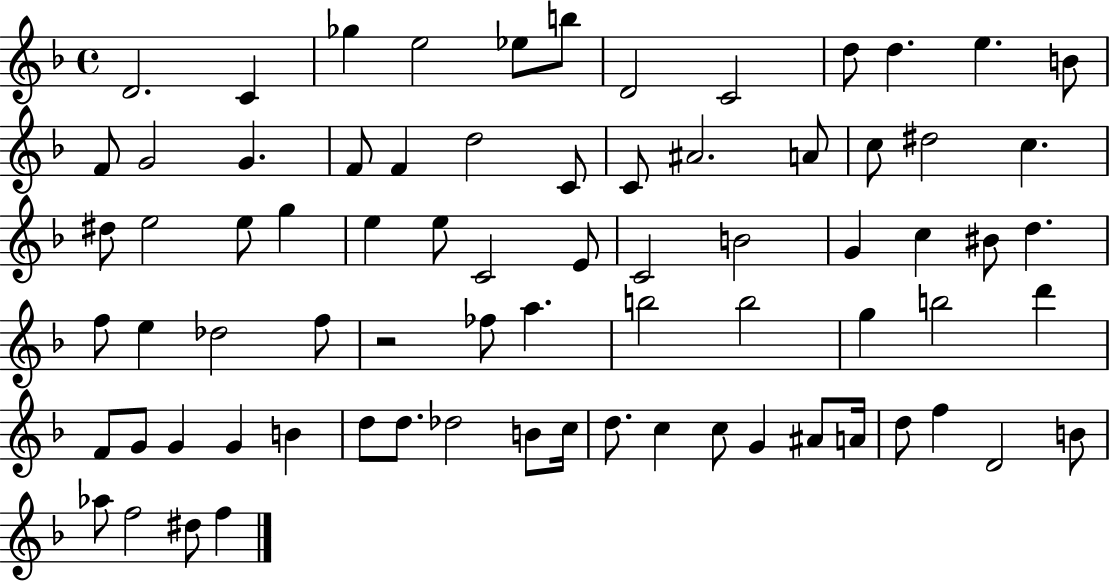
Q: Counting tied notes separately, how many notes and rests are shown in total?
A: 75